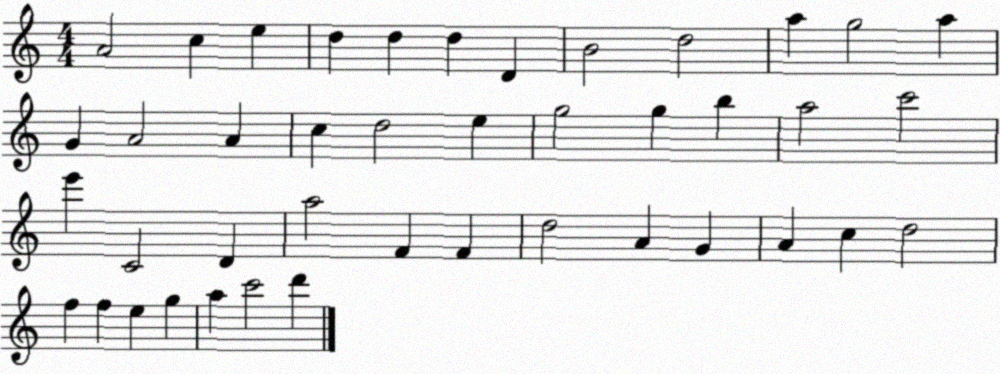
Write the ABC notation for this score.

X:1
T:
M:4/4
L:1/8
K:C
A4 c2 e2 | d2 d2 d2 D2 | B4 d4 | a2 g4 a2 |
G2 A4 A2 | c2 d4 e2 | g4 g2 b2 | a4 c'4 |
e'2 C4 D2 | a4 F2 F2 | d4 A2 G2 | A2 c2 d4 |
f2 f2 e2 g2 | a2 c'4 d'2 |]